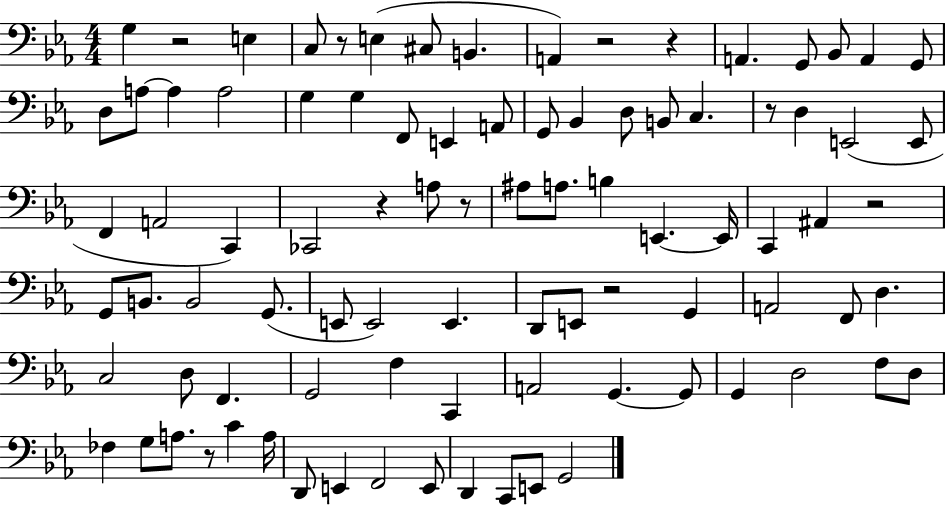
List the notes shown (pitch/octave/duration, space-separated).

G3/q R/h E3/q C3/e R/e E3/q C#3/e B2/q. A2/q R/h R/q A2/q. G2/e Bb2/e A2/q G2/e D3/e A3/e A3/q A3/h G3/q G3/q F2/e E2/q A2/e G2/e Bb2/q D3/e B2/e C3/q. R/e D3/q E2/h E2/e F2/q A2/h C2/q Cb2/h R/q A3/e R/e A#3/e A3/e. B3/q E2/q. E2/s C2/q A#2/q R/h G2/e B2/e. B2/h G2/e. E2/e E2/h E2/q. D2/e E2/e R/h G2/q A2/h F2/e D3/q. C3/h D3/e F2/q. G2/h F3/q C2/q A2/h G2/q. G2/e G2/q D3/h F3/e D3/e Fb3/q G3/e A3/e. R/e C4/q A3/s D2/e E2/q F2/h E2/e D2/q C2/e E2/e G2/h